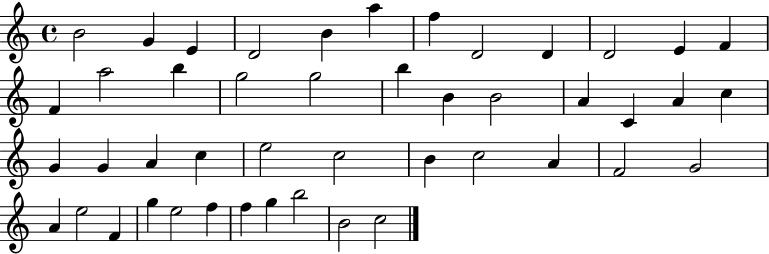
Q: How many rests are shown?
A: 0